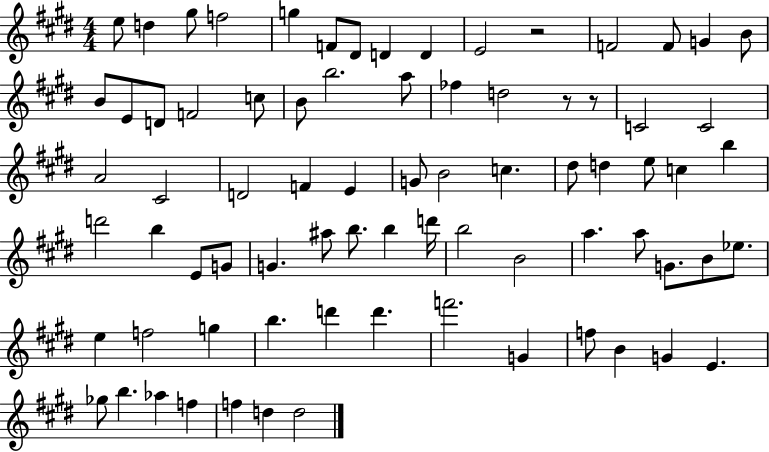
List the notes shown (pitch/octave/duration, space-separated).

E5/e D5/q G#5/e F5/h G5/q F4/e D#4/e D4/q D4/q E4/h R/h F4/h F4/e G4/q B4/e B4/e E4/e D4/e F4/h C5/e B4/e B5/h. A5/e Fb5/q D5/h R/e R/e C4/h C4/h A4/h C#4/h D4/h F4/q E4/q G4/e B4/h C5/q. D#5/e D5/q E5/e C5/q B5/q D6/h B5/q E4/e G4/e G4/q. A#5/e B5/e. B5/q D6/s B5/h B4/h A5/q. A5/e G4/e. B4/e Eb5/e. E5/q F5/h G5/q B5/q. D6/q D6/q. F6/h. G4/q F5/e B4/q G4/q E4/q. Gb5/e B5/q. Ab5/q F5/q F5/q D5/q D5/h